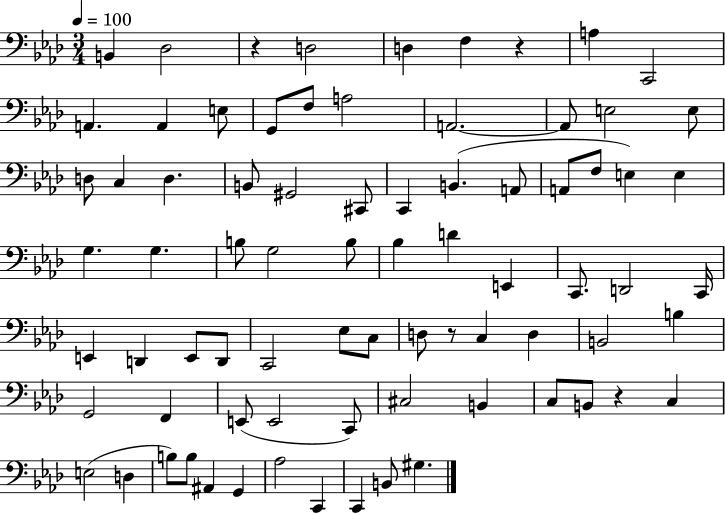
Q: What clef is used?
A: bass